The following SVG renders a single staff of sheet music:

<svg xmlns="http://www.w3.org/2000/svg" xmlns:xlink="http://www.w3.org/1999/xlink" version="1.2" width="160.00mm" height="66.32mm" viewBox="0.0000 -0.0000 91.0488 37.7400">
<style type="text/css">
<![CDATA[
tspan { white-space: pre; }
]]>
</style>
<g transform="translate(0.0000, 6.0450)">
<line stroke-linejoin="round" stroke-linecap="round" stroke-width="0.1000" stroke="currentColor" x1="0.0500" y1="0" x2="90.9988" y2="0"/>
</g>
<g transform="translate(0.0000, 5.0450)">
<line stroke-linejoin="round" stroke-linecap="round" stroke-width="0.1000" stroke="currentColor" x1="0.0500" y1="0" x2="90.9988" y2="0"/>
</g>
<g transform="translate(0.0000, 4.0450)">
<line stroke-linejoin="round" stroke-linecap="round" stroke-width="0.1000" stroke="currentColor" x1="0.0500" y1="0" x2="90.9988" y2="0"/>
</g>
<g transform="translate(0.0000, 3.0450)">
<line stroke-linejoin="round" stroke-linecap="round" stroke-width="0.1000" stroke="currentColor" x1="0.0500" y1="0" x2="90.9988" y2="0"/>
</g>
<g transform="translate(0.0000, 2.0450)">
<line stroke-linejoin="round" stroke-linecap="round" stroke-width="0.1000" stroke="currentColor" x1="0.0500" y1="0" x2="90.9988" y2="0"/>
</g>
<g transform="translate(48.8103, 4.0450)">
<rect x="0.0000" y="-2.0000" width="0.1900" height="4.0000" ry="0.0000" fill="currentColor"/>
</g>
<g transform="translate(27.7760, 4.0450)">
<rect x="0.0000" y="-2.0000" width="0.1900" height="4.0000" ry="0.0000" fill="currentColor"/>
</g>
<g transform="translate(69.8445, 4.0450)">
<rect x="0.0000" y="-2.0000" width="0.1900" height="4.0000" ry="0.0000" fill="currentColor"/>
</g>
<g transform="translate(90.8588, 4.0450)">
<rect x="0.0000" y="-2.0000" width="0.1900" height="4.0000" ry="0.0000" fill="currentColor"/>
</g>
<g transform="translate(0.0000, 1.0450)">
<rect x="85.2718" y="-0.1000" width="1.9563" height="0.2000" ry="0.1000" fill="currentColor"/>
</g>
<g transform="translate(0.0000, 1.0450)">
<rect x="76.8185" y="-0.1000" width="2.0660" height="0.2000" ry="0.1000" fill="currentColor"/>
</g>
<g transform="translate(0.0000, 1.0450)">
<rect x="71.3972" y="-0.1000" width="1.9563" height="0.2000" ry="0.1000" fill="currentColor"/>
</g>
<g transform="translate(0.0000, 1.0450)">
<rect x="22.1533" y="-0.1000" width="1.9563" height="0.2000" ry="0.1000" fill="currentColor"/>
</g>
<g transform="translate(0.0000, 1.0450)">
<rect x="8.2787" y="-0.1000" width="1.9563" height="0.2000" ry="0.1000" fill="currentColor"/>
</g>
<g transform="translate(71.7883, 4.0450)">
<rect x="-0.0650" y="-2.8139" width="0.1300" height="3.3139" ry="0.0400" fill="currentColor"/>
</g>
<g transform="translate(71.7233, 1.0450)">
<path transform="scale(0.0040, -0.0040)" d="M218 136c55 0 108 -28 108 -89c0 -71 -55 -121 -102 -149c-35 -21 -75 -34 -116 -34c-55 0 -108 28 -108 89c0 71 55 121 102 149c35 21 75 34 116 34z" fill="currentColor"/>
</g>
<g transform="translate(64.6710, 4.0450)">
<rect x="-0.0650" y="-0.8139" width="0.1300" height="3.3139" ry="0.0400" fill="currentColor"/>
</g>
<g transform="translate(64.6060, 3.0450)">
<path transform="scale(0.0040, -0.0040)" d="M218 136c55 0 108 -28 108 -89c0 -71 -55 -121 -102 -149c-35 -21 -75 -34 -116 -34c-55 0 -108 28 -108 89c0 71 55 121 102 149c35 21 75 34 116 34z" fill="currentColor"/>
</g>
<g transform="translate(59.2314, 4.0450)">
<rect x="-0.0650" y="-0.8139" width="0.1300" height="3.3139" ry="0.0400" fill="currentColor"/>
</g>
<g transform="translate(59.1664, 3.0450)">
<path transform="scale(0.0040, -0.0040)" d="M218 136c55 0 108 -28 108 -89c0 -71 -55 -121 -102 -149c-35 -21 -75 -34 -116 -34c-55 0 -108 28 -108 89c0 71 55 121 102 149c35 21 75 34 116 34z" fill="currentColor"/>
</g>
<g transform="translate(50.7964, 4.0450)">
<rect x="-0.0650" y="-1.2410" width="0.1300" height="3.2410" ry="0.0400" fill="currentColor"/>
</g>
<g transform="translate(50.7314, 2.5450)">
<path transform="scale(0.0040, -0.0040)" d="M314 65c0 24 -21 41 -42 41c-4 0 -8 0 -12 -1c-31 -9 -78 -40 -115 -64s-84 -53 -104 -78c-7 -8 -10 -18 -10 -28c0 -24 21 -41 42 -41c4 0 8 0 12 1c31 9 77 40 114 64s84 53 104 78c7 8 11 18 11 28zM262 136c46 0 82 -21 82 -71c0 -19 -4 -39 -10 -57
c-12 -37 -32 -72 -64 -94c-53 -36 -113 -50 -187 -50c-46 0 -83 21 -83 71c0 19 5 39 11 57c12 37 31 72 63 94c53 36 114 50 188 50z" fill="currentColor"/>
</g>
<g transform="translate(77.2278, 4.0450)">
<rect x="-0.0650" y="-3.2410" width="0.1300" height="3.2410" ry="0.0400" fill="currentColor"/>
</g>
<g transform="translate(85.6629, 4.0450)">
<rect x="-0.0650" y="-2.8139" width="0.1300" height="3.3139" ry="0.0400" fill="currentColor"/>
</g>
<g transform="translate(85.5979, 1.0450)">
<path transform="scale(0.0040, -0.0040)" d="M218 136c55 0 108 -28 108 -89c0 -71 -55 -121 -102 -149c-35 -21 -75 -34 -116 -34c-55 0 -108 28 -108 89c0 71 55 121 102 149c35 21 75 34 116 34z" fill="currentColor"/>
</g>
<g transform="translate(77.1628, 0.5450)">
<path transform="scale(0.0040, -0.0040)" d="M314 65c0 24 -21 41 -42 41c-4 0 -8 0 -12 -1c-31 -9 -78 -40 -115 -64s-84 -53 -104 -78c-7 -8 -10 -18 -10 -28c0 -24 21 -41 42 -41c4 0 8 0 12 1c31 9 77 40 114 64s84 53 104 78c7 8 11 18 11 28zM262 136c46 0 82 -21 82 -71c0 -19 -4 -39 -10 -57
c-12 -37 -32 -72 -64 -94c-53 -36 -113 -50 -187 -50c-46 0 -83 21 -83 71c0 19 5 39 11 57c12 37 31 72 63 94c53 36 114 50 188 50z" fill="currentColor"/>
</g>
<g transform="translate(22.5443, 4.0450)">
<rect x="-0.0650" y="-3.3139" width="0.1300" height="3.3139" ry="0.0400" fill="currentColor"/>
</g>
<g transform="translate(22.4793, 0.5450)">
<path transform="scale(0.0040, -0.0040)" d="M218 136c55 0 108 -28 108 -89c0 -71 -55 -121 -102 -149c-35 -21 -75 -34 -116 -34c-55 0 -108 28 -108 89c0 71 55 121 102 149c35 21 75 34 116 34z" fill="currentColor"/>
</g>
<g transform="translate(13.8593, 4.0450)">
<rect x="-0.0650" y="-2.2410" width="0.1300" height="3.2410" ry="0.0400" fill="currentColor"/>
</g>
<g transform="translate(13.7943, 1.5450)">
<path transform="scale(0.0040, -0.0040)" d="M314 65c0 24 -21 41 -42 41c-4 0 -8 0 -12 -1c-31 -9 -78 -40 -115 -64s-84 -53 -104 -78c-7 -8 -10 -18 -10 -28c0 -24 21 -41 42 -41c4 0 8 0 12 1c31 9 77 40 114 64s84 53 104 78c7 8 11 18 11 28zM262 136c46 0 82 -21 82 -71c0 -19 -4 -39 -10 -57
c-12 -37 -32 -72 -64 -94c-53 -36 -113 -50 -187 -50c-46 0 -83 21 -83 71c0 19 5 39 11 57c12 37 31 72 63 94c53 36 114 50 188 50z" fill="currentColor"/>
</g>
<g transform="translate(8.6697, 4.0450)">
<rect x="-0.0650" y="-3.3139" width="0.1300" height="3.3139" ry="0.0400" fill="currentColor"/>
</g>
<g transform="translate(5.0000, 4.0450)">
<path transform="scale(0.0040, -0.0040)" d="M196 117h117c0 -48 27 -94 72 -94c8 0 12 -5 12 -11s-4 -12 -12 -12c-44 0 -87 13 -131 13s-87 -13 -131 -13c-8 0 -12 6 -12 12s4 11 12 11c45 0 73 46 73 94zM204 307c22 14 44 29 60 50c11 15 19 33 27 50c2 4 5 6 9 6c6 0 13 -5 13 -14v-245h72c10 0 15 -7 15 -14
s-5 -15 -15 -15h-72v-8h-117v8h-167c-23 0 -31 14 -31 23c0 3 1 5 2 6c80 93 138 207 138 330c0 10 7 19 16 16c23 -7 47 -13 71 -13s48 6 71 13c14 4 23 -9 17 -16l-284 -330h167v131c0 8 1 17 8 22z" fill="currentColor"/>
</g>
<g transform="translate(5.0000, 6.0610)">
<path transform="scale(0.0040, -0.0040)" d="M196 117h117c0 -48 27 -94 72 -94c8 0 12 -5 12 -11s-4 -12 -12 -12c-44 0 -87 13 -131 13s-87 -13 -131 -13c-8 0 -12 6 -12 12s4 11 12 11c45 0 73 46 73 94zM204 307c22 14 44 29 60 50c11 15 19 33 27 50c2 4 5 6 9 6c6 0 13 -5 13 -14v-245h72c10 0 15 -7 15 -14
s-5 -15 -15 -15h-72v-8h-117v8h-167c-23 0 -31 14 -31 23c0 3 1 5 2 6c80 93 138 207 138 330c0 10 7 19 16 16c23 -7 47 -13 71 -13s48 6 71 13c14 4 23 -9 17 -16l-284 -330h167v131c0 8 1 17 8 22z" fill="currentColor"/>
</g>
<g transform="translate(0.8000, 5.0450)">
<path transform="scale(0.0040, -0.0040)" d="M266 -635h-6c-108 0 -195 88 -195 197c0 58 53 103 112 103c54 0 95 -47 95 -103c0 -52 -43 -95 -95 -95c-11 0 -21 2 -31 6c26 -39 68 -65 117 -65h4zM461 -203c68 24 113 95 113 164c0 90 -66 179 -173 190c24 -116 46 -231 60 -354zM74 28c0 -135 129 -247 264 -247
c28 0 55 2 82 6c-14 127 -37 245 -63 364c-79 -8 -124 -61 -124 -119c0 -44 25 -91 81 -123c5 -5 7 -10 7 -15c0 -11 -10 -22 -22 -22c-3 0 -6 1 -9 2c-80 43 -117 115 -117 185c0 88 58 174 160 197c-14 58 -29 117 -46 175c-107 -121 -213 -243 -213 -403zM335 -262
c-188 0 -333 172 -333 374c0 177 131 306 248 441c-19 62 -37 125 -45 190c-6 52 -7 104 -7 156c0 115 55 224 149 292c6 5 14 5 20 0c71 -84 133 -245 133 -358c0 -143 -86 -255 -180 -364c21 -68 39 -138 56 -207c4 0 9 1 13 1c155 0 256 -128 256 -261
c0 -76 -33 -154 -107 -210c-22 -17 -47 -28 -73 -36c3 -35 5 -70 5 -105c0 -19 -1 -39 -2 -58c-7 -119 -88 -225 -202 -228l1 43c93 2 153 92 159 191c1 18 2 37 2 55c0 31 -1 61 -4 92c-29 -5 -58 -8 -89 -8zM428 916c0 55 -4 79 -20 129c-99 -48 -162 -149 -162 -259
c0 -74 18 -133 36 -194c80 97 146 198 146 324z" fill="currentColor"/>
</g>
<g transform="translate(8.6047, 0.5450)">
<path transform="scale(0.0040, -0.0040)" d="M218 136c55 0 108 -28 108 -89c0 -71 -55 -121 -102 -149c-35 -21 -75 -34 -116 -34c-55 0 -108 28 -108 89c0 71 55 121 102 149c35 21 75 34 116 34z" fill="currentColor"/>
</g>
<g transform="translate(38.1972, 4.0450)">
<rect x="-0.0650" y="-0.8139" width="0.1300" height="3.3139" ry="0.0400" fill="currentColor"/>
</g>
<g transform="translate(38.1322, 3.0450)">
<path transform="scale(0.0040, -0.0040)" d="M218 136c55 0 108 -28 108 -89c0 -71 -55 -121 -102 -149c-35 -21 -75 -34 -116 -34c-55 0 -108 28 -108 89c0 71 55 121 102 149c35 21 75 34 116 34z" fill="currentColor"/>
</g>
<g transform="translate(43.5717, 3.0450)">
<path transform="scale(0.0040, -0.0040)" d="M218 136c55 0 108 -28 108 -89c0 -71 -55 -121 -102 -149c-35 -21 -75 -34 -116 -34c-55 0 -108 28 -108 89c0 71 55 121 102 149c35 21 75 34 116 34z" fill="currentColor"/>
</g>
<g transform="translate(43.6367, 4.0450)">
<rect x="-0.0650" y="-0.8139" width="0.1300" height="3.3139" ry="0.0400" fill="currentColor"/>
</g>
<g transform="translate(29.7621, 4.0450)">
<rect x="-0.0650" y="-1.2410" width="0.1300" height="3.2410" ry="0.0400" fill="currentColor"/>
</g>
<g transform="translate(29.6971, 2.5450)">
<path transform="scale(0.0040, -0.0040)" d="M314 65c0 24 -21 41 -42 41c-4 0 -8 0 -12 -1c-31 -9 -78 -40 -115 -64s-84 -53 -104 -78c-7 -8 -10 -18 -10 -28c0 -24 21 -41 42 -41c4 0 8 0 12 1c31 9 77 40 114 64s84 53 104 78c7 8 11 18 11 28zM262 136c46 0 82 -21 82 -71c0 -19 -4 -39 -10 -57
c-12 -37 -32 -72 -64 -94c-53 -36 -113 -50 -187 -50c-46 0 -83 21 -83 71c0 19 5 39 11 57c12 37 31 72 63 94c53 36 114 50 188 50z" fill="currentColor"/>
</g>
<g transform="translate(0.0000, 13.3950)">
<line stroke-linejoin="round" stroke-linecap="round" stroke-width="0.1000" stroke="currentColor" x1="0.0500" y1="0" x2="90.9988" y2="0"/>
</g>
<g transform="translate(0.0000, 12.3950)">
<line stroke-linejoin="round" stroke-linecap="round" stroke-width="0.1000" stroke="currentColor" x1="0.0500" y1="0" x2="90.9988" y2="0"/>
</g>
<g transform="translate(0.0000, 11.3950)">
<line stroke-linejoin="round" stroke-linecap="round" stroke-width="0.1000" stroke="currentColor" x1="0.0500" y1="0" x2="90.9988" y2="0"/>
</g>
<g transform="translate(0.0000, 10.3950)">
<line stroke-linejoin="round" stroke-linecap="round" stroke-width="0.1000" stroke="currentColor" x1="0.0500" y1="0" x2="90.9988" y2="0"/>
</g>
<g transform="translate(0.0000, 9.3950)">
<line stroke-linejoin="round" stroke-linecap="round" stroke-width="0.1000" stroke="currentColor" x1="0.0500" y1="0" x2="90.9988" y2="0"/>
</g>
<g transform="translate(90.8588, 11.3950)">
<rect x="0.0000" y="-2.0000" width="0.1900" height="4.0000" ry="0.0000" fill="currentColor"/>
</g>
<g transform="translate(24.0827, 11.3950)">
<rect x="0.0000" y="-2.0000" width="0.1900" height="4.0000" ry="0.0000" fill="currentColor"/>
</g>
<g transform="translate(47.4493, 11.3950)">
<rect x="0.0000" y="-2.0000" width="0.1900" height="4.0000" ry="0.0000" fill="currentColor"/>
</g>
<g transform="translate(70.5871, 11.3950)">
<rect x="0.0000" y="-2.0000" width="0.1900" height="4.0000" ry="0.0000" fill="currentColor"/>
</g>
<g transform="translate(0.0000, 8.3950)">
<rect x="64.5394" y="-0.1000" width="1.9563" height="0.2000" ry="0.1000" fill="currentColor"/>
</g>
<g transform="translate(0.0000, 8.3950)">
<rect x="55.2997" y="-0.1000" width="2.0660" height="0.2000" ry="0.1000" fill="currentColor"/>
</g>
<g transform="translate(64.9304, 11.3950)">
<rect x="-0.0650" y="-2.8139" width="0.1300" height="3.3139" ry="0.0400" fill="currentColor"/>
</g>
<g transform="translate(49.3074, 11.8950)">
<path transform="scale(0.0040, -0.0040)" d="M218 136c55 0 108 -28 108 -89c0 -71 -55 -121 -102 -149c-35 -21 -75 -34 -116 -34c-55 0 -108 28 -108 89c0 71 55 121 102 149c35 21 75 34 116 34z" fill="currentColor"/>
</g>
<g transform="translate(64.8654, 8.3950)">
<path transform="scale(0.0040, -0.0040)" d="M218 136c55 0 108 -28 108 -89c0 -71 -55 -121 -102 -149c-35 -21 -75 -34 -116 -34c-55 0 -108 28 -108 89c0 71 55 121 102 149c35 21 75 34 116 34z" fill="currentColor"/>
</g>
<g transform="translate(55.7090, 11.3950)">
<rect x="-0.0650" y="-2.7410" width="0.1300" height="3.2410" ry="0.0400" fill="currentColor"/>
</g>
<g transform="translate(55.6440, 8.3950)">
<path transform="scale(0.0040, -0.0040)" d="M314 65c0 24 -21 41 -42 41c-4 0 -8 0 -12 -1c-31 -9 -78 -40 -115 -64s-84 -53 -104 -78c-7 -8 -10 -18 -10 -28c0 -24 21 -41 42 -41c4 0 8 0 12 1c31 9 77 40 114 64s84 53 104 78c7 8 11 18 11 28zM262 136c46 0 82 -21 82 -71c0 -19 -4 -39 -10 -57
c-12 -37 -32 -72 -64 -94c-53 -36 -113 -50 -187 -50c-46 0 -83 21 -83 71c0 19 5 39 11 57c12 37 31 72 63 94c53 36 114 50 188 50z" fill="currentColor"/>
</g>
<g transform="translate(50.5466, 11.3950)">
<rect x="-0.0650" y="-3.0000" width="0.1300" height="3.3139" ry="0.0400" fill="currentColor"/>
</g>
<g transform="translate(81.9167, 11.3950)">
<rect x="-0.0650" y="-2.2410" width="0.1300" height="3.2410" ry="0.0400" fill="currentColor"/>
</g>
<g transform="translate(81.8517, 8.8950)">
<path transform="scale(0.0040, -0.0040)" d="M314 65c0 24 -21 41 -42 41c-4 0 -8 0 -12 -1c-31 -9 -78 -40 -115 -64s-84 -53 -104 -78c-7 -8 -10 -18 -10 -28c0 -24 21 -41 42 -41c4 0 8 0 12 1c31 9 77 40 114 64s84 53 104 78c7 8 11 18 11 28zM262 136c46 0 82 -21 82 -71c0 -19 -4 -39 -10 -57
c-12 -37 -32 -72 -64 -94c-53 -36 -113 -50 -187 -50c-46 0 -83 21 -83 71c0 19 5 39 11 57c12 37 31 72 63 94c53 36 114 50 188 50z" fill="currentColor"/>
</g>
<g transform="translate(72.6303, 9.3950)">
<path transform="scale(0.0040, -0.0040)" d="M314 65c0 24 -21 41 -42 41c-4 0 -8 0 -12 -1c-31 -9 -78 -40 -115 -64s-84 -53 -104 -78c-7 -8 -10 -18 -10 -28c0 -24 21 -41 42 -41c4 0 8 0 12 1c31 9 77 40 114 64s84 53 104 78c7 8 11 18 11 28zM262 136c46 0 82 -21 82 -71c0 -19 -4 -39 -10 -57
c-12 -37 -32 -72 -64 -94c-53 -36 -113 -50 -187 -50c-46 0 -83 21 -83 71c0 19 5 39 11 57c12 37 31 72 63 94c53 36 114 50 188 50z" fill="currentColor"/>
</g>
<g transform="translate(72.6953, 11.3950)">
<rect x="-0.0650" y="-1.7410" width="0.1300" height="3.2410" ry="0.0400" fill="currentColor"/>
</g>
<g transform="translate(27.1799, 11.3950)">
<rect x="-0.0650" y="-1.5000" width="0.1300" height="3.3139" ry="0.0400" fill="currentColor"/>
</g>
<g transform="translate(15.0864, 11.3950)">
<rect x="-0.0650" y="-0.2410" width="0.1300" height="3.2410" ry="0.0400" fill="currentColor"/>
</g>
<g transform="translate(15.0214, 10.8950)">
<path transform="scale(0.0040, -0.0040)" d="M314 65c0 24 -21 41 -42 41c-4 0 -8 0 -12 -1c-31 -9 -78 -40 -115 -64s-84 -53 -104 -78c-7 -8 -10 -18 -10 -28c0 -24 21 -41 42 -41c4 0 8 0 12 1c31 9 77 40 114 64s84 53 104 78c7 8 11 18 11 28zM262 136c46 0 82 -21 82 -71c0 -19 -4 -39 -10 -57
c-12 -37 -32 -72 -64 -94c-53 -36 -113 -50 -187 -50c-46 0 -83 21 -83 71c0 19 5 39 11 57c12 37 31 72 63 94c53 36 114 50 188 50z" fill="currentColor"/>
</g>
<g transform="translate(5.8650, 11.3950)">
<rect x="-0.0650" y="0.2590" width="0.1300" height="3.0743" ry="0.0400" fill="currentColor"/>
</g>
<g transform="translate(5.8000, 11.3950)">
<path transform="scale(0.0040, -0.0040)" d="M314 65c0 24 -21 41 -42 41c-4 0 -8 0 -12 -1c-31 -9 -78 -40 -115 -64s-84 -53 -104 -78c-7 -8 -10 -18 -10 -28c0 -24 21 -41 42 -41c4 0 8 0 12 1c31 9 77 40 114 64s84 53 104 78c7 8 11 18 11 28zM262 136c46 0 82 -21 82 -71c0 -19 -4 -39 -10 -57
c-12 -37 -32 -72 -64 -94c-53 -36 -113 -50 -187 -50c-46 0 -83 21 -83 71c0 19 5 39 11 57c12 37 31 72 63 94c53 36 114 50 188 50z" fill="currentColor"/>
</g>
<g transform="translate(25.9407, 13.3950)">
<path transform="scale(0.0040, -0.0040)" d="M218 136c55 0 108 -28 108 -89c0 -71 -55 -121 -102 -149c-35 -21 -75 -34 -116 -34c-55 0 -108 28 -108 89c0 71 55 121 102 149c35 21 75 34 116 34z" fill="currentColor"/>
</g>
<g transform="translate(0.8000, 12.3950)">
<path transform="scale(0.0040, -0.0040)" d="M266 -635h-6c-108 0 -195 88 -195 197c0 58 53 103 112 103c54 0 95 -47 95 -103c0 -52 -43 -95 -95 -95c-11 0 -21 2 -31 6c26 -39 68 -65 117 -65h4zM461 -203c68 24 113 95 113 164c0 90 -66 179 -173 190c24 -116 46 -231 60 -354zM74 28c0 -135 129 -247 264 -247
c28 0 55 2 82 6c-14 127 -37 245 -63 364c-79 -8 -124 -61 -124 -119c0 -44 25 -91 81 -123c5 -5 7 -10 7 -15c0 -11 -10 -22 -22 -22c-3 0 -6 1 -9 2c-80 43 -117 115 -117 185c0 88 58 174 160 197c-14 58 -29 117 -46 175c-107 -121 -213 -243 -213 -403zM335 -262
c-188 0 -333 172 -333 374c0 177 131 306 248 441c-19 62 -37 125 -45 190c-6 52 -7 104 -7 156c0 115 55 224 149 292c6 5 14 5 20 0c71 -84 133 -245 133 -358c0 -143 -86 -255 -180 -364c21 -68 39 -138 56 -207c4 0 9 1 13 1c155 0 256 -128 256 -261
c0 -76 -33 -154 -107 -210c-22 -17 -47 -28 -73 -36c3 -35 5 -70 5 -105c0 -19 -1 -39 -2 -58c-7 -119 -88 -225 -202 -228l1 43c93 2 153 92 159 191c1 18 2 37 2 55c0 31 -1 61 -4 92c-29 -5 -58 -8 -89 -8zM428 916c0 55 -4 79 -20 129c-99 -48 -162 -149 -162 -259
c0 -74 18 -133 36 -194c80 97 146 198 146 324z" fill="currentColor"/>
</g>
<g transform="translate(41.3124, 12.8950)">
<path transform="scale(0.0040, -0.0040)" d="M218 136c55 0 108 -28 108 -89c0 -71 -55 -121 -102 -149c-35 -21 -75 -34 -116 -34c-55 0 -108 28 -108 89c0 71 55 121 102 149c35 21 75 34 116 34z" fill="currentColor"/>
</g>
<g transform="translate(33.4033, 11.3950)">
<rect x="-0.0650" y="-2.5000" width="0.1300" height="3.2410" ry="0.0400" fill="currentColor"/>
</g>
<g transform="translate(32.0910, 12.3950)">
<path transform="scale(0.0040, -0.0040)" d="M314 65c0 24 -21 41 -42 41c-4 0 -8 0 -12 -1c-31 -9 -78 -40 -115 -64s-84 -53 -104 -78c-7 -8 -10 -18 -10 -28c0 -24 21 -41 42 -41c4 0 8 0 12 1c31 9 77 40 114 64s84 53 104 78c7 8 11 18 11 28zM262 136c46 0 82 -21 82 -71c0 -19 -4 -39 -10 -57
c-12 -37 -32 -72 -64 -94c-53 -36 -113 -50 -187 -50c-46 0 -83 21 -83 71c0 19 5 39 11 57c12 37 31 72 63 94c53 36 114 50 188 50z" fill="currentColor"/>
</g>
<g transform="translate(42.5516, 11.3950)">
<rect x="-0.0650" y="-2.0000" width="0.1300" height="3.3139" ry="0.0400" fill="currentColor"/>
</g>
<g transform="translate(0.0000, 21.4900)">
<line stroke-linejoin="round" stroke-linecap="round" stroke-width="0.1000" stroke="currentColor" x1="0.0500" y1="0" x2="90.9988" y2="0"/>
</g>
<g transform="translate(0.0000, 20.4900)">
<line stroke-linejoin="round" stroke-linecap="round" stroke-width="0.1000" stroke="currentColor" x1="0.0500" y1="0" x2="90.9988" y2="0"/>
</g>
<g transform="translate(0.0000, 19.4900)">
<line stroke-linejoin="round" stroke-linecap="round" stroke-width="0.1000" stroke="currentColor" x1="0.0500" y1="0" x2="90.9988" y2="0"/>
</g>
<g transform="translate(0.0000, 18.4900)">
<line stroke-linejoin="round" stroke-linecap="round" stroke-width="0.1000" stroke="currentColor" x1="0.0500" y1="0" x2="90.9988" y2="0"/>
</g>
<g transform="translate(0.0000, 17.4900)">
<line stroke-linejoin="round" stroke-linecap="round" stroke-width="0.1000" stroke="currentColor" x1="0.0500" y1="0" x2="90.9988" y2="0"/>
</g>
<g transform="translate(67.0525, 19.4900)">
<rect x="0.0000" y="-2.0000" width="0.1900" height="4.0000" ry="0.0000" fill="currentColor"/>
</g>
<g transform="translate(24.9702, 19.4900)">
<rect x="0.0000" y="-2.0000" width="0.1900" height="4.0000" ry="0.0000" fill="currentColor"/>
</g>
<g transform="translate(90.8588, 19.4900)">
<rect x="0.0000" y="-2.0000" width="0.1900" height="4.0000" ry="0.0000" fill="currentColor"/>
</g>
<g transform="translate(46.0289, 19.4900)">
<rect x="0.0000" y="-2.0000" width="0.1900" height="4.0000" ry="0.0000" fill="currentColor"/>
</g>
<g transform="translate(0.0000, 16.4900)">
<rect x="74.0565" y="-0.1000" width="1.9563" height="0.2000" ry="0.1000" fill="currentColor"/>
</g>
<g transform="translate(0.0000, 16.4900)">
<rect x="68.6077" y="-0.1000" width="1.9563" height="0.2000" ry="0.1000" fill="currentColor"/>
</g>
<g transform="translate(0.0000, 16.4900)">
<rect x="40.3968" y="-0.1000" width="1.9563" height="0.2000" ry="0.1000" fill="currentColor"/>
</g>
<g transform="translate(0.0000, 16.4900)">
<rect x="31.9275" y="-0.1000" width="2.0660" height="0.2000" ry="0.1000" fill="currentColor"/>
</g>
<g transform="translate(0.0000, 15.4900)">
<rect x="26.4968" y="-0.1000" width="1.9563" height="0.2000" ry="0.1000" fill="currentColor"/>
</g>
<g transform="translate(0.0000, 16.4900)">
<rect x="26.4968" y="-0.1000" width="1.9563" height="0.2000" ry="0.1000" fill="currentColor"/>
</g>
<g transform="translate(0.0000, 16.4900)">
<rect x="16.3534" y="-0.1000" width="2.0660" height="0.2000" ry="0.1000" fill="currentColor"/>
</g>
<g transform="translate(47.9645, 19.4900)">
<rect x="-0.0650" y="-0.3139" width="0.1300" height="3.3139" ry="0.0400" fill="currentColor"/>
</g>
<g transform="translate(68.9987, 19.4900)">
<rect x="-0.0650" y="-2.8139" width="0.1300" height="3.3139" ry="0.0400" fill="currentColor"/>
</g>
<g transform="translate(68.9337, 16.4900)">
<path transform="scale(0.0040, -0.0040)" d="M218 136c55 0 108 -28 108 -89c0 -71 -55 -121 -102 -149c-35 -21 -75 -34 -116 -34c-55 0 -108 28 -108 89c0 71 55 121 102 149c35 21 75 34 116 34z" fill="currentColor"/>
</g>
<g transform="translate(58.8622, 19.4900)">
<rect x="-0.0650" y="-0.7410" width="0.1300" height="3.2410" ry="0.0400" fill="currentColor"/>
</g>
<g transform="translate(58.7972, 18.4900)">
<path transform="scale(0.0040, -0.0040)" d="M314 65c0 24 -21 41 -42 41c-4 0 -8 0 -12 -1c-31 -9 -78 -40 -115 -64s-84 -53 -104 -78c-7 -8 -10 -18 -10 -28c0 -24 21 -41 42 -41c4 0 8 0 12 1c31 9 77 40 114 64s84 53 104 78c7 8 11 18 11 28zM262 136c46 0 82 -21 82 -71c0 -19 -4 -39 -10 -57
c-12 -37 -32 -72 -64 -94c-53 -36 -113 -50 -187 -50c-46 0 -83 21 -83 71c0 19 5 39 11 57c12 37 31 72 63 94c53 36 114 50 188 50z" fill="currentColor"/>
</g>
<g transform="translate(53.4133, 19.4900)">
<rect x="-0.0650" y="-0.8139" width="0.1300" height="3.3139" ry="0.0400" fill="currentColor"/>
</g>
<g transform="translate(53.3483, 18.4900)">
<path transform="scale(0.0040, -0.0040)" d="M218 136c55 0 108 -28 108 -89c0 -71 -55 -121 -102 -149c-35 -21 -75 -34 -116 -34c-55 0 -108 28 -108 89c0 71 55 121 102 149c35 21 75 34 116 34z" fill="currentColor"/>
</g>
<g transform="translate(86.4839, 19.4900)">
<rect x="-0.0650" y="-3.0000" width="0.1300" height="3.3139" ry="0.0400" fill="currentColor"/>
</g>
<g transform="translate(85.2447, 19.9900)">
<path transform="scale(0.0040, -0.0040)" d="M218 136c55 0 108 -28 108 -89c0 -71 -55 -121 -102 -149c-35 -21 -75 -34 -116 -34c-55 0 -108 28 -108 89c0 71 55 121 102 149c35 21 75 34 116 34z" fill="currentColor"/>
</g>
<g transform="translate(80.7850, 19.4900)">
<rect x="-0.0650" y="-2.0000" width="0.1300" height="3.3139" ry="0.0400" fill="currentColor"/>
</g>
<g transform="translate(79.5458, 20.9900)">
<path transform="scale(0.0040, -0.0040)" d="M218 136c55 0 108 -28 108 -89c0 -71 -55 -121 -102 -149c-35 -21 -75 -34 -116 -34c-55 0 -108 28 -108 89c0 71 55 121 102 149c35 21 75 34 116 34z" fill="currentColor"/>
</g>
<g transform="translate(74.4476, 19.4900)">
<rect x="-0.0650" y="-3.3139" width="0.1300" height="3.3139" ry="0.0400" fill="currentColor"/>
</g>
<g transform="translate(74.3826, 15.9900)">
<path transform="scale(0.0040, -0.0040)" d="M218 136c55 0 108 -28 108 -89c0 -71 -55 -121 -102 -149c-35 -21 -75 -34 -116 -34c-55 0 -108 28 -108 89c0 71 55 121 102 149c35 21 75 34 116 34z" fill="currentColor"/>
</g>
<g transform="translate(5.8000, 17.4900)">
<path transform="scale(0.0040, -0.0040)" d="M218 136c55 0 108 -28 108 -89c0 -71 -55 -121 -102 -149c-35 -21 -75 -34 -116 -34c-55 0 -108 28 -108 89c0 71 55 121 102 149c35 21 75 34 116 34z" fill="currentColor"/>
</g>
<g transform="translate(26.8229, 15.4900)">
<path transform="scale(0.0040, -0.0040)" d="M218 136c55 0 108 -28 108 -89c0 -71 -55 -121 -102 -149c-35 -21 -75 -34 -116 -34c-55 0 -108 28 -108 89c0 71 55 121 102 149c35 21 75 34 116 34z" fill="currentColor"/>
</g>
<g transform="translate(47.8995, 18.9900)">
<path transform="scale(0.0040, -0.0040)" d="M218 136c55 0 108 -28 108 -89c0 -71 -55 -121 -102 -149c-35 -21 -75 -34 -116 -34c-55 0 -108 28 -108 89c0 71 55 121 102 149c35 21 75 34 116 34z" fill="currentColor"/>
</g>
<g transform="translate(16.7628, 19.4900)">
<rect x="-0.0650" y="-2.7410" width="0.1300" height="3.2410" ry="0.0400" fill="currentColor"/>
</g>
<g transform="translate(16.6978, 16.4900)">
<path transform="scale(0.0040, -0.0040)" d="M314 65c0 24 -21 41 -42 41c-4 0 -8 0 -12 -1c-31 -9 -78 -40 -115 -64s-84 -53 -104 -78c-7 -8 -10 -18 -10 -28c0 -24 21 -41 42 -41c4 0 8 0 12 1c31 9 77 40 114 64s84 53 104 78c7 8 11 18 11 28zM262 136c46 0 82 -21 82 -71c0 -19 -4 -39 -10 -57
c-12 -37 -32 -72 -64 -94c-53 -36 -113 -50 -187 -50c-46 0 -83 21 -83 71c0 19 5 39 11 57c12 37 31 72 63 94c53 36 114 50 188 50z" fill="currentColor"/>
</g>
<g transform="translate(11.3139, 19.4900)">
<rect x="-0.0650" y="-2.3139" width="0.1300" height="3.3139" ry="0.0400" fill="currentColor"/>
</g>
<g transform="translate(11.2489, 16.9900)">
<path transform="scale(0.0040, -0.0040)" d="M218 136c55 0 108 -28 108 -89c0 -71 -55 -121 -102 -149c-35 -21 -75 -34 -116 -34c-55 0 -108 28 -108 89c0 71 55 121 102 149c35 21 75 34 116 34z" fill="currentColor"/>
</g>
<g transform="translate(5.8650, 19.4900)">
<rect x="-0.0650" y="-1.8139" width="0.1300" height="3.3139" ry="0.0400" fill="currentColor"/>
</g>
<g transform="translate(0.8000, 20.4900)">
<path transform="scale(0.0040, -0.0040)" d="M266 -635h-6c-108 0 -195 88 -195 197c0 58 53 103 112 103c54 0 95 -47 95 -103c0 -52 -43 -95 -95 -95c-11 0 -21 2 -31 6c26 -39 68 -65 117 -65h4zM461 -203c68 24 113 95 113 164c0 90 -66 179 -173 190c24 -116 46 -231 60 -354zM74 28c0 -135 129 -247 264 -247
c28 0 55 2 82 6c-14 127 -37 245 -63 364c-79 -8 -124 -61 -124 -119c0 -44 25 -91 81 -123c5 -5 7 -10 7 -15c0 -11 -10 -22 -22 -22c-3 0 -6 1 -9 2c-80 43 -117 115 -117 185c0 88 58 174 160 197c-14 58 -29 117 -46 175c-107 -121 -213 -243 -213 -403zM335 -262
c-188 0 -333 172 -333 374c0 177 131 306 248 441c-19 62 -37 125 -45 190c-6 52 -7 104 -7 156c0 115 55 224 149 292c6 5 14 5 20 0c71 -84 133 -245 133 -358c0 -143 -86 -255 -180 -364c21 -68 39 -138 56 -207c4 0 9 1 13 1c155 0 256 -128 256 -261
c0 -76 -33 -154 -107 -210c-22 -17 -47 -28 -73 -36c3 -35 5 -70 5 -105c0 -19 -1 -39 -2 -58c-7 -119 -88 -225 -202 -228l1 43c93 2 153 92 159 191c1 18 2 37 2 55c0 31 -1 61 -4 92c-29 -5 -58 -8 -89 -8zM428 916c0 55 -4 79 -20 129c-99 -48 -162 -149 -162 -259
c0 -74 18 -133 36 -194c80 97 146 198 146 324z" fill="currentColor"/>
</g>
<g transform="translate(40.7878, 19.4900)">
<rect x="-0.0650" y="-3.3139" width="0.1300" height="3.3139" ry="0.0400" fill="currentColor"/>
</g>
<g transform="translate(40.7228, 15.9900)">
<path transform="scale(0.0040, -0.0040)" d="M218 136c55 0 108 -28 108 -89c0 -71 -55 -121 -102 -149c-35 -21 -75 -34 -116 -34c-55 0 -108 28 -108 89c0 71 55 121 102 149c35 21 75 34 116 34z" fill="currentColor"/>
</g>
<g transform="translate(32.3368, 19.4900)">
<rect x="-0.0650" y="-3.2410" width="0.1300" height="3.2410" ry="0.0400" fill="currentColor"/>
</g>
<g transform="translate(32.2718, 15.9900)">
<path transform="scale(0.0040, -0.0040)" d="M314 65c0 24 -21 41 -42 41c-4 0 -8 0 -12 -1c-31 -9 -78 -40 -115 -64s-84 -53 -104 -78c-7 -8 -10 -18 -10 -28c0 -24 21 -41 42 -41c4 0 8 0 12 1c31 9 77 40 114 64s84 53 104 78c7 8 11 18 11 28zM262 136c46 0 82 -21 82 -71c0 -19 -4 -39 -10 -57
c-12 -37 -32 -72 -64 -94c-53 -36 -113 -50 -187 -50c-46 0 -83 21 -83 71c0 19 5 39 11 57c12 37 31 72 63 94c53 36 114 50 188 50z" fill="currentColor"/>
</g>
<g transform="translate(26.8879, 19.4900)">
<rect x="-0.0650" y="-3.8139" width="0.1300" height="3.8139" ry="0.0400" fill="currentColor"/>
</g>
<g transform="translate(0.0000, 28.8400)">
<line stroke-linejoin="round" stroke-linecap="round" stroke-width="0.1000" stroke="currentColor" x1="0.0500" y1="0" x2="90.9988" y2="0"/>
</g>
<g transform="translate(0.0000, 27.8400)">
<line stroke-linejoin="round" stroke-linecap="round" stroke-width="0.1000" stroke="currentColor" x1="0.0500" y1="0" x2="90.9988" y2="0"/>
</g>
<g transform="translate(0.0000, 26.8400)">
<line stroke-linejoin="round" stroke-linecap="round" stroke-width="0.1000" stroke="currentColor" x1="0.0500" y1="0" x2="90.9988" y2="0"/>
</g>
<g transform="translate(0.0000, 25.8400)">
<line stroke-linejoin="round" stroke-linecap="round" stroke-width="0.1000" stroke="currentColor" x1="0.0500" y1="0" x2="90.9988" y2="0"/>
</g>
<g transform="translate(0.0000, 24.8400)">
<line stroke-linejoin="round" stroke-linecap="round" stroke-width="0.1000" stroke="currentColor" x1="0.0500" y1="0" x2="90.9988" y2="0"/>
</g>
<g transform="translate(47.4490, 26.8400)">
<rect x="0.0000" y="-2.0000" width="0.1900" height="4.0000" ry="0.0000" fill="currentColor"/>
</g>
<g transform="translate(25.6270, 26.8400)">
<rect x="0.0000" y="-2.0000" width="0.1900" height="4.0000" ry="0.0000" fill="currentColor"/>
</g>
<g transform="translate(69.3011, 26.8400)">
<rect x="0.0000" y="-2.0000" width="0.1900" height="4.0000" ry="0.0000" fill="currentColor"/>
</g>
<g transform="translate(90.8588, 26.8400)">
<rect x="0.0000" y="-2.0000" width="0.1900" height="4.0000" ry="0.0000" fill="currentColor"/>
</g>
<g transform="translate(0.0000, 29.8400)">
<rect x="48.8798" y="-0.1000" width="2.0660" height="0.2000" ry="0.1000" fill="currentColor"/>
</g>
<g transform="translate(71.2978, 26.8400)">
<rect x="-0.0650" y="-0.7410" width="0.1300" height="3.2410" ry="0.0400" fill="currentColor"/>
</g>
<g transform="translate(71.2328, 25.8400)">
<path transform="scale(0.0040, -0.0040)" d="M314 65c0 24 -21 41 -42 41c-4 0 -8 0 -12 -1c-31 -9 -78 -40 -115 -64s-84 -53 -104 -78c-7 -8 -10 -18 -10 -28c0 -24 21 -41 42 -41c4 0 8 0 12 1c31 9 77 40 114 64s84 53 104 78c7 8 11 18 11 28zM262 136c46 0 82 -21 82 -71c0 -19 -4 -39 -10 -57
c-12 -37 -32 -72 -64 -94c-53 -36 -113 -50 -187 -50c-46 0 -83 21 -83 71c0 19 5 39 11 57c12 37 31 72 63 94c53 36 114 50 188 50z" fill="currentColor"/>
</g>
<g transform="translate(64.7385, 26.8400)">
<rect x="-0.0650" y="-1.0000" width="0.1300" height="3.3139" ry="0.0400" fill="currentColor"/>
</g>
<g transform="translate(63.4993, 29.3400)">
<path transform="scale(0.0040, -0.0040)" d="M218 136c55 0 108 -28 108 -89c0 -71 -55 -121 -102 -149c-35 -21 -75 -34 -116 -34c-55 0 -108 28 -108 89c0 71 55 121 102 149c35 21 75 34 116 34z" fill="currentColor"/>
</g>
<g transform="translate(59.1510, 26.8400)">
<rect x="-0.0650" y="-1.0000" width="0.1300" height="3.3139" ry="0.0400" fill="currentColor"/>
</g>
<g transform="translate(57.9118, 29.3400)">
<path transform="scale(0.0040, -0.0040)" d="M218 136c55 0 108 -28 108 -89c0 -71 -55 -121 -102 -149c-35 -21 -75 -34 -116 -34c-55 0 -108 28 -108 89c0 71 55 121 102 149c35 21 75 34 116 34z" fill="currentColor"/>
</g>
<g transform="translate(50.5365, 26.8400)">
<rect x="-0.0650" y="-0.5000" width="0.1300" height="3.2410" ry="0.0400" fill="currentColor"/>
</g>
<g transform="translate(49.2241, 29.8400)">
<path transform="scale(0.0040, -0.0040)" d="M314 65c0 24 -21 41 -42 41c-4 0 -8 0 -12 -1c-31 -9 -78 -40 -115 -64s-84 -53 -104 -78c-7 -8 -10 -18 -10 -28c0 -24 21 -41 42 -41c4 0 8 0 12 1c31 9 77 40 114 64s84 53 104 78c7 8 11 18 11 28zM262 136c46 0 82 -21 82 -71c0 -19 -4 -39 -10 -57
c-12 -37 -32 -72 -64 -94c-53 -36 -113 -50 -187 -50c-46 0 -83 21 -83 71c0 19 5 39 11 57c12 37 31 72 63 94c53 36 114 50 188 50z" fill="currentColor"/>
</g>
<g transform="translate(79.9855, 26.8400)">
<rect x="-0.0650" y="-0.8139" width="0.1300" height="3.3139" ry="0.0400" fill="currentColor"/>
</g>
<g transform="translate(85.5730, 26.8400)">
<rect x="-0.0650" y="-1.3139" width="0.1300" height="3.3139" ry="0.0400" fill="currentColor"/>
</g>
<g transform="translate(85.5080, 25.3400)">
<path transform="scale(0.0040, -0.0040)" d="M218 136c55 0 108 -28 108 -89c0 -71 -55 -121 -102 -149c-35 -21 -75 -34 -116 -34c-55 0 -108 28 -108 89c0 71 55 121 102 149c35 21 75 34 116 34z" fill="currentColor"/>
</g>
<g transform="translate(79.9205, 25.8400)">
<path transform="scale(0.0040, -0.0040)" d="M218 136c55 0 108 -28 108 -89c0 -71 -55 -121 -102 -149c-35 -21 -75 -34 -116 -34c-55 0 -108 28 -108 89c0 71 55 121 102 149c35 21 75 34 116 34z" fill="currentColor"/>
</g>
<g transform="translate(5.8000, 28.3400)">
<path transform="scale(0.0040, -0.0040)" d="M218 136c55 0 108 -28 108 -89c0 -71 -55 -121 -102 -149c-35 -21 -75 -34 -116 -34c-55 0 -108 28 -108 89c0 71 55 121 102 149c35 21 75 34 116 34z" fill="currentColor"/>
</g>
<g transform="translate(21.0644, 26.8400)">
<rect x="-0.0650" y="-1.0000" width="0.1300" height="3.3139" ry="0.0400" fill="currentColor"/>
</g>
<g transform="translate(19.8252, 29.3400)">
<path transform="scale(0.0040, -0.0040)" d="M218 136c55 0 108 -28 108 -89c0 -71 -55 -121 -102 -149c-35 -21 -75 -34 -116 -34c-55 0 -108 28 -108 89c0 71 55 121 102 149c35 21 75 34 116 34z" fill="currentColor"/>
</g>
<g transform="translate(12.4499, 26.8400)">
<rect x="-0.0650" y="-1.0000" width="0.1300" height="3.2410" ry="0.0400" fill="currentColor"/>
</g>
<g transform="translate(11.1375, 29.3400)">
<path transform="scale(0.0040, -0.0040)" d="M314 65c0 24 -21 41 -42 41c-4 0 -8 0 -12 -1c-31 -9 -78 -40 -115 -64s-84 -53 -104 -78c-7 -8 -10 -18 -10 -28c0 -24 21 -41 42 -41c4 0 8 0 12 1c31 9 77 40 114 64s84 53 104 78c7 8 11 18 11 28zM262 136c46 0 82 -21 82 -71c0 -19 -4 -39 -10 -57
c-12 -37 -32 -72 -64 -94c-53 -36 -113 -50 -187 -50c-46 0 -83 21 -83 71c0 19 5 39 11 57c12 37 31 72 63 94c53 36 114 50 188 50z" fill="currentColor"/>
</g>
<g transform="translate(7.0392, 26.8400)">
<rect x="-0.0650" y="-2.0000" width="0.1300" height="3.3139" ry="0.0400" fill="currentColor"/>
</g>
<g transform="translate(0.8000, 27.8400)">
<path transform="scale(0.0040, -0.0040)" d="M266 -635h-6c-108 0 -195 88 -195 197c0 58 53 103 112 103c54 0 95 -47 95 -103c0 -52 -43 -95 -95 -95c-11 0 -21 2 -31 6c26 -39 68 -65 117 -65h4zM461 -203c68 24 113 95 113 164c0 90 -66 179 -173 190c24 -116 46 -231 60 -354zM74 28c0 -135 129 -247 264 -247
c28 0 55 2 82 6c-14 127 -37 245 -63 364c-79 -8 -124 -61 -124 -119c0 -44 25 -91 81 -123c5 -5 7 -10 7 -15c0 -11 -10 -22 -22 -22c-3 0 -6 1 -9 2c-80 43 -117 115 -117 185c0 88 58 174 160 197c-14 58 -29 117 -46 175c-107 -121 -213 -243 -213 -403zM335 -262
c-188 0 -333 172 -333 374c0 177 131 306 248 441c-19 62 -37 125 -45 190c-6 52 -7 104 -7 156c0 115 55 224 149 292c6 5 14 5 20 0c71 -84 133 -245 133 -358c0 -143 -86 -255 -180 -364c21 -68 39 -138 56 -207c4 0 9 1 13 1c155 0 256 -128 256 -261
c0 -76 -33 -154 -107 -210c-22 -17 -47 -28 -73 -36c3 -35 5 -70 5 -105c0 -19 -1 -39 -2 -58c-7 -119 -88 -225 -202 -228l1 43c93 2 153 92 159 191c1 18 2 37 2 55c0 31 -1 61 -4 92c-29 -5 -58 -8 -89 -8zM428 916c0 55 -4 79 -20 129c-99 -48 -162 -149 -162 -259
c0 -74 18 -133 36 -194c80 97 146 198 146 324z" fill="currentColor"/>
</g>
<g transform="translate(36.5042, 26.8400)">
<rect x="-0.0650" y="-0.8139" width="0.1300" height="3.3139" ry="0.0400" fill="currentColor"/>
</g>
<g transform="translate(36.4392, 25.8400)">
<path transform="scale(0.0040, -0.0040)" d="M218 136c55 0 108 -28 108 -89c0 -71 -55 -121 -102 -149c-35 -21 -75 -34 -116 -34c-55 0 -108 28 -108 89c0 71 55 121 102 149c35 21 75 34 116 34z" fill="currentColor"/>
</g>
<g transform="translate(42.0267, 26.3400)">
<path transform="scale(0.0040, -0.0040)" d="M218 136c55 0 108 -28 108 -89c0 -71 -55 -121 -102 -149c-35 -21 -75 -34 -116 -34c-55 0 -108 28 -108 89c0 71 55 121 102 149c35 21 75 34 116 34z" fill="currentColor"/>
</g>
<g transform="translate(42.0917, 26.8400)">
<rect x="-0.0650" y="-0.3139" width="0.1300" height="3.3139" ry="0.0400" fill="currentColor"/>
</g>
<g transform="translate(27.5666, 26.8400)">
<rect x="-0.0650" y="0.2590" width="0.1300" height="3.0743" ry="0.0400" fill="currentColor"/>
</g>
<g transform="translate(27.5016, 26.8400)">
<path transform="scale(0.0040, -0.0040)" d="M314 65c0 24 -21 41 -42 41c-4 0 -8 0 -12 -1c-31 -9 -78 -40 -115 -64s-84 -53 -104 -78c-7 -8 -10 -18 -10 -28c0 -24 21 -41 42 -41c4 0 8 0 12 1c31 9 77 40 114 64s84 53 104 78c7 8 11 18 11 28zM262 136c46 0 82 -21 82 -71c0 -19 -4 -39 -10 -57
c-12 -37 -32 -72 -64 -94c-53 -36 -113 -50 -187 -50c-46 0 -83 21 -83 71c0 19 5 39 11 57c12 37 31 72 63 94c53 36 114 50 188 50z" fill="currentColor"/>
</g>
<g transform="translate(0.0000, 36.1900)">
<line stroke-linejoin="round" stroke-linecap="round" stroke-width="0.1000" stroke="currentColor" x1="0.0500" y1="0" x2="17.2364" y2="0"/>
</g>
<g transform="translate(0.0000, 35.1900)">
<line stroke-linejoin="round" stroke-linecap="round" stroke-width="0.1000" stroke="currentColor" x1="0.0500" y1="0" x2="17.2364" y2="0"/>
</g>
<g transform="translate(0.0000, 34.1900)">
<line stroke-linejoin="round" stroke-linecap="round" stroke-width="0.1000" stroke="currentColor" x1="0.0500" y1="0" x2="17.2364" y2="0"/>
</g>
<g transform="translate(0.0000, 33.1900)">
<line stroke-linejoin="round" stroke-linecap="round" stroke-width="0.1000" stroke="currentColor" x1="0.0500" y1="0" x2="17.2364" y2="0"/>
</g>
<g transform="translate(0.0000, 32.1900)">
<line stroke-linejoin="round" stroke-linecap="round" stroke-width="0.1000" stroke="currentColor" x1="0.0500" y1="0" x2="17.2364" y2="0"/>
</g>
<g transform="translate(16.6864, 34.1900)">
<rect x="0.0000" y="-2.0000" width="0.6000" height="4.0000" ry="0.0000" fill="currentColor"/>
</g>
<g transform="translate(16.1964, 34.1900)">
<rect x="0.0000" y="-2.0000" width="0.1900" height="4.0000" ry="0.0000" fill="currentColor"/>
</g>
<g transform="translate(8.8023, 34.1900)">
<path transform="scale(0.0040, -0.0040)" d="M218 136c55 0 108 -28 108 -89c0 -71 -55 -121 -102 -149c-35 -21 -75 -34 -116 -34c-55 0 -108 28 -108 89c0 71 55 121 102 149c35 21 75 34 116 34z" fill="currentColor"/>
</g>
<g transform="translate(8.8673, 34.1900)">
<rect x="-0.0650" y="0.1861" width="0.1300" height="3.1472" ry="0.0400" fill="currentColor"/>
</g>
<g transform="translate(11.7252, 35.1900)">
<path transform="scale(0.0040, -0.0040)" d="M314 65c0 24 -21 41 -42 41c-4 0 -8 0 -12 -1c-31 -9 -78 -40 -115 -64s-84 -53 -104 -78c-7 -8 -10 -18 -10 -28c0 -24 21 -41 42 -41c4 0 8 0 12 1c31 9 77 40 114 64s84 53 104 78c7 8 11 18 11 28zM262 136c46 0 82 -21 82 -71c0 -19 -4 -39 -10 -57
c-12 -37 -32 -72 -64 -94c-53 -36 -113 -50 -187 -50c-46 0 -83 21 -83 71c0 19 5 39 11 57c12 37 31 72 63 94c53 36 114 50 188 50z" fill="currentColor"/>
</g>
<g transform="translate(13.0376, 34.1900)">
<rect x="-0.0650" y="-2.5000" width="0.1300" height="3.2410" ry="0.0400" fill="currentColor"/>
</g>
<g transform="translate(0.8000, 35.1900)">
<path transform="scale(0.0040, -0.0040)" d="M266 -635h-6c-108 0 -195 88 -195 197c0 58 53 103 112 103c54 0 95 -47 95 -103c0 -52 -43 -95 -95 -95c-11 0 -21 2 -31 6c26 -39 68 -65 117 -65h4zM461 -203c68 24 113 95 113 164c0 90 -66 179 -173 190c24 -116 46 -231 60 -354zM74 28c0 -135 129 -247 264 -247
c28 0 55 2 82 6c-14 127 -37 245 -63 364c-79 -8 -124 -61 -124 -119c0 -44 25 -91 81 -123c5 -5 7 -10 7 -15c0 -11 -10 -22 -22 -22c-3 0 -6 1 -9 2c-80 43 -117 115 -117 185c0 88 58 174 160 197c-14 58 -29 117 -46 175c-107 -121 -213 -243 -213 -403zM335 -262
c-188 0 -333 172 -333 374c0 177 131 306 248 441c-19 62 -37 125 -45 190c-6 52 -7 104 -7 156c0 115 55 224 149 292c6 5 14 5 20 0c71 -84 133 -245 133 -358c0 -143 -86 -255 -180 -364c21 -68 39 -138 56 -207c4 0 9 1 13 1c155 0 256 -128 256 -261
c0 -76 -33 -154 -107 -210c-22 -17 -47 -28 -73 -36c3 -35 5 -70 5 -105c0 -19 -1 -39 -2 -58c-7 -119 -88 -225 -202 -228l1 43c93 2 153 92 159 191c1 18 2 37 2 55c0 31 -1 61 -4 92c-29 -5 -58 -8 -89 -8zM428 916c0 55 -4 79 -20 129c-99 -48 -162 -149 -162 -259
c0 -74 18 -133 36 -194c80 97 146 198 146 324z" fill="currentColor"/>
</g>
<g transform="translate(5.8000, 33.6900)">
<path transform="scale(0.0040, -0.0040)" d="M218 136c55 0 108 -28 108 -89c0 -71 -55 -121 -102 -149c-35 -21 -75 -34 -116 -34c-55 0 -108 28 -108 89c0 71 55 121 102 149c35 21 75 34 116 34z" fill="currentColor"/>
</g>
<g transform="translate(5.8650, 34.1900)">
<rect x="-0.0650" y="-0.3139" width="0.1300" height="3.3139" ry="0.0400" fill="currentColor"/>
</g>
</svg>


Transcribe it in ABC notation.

X:1
T:
M:4/4
L:1/8
K:C
b2 g4 b2 | e4 d2 d2 | e4 d2 d2 | a2 b4 a2 |
B4 c4 | E2 G4 F2 | A2 a4 a2 | f4 g4 |
f2 g2 a4 | c'2 b4 b2 | c2 d2 d4 | a2 b2 F2 A2 |
F2 D4 D2 | B4 d2 c2 | C4 D2 D2 | d4 d2 e2 |
c2 B2 G4 |]